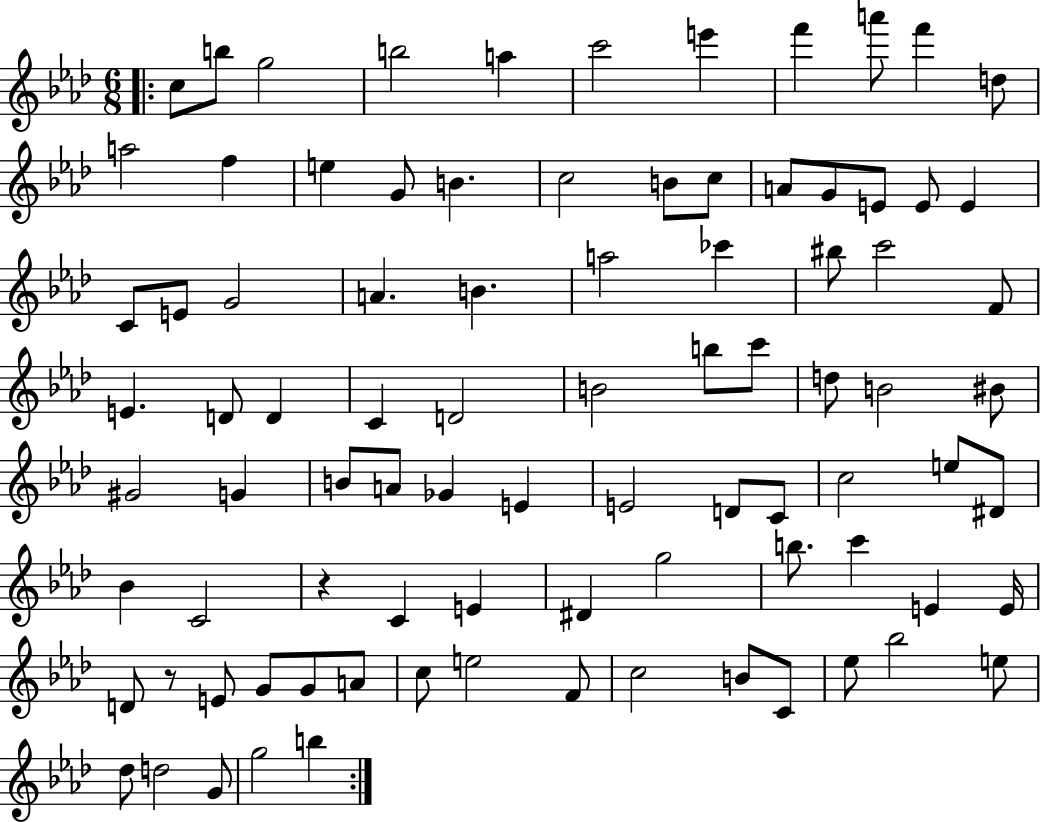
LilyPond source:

{
  \clef treble
  \numericTimeSignature
  \time 6/8
  \key aes \major
  \repeat volta 2 { \bar ".|:" c''8 b''8 g''2 | b''2 a''4 | c'''2 e'''4 | f'''4 a'''8 f'''4 d''8 | \break a''2 f''4 | e''4 g'8 b'4. | c''2 b'8 c''8 | a'8 g'8 e'8 e'8 e'4 | \break c'8 e'8 g'2 | a'4. b'4. | a''2 ces'''4 | bis''8 c'''2 f'8 | \break e'4. d'8 d'4 | c'4 d'2 | b'2 b''8 c'''8 | d''8 b'2 bis'8 | \break gis'2 g'4 | b'8 a'8 ges'4 e'4 | e'2 d'8 c'8 | c''2 e''8 dis'8 | \break bes'4 c'2 | r4 c'4 e'4 | dis'4 g''2 | b''8. c'''4 e'4 e'16 | \break d'8 r8 e'8 g'8 g'8 a'8 | c''8 e''2 f'8 | c''2 b'8 c'8 | ees''8 bes''2 e''8 | \break des''8 d''2 g'8 | g''2 b''4 | }
}